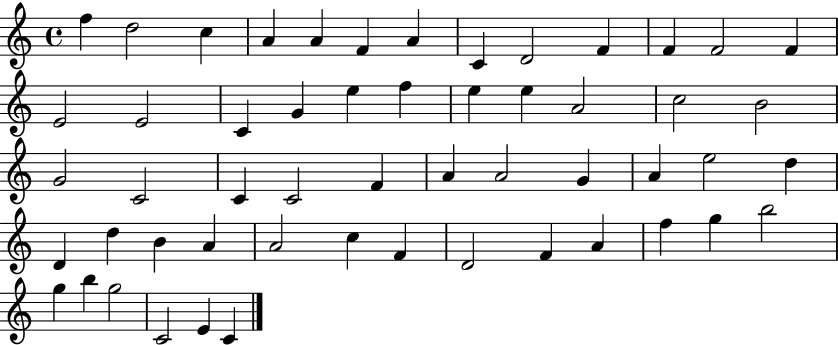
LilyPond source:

{
  \clef treble
  \time 4/4
  \defaultTimeSignature
  \key c \major
  f''4 d''2 c''4 | a'4 a'4 f'4 a'4 | c'4 d'2 f'4 | f'4 f'2 f'4 | \break e'2 e'2 | c'4 g'4 e''4 f''4 | e''4 e''4 a'2 | c''2 b'2 | \break g'2 c'2 | c'4 c'2 f'4 | a'4 a'2 g'4 | a'4 e''2 d''4 | \break d'4 d''4 b'4 a'4 | a'2 c''4 f'4 | d'2 f'4 a'4 | f''4 g''4 b''2 | \break g''4 b''4 g''2 | c'2 e'4 c'4 | \bar "|."
}